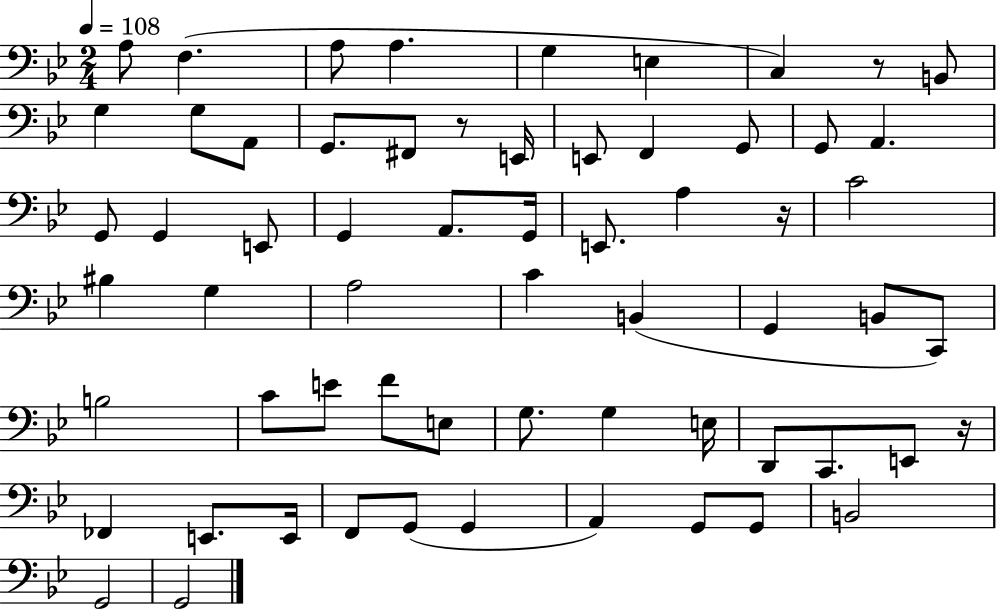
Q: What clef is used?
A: bass